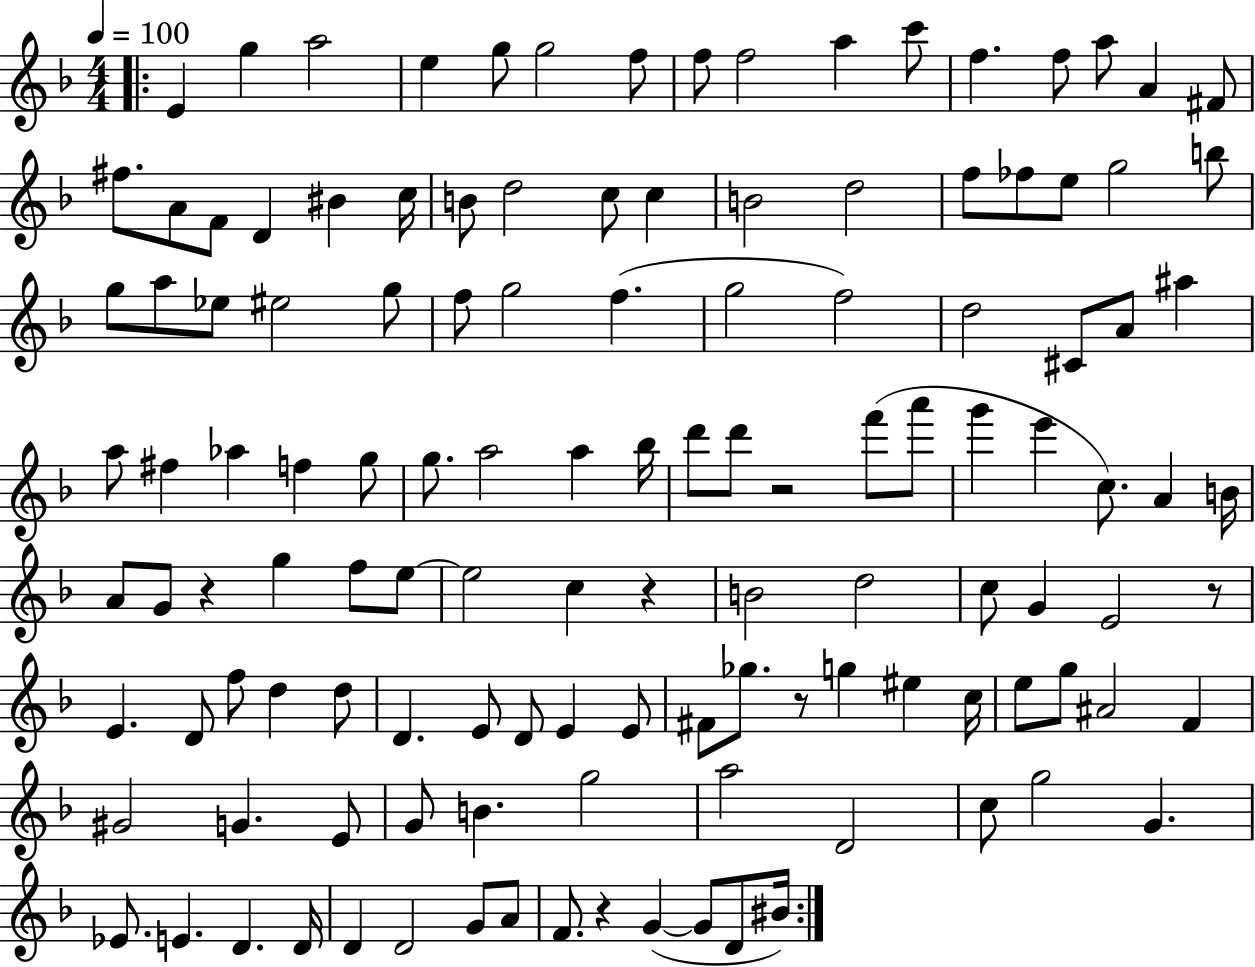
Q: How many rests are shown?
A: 6